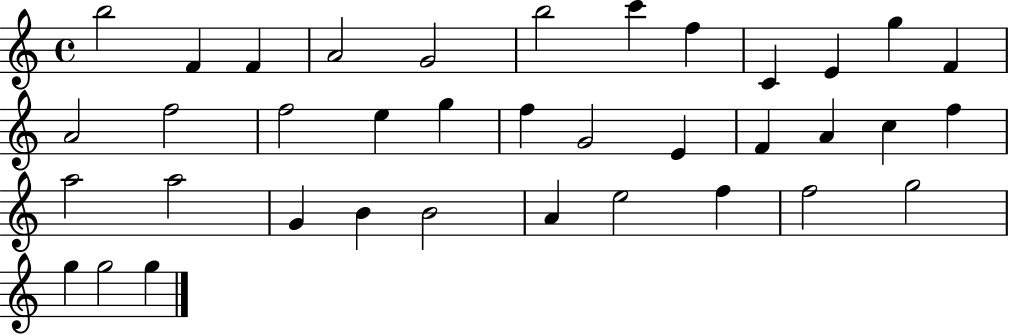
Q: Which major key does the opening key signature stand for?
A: C major